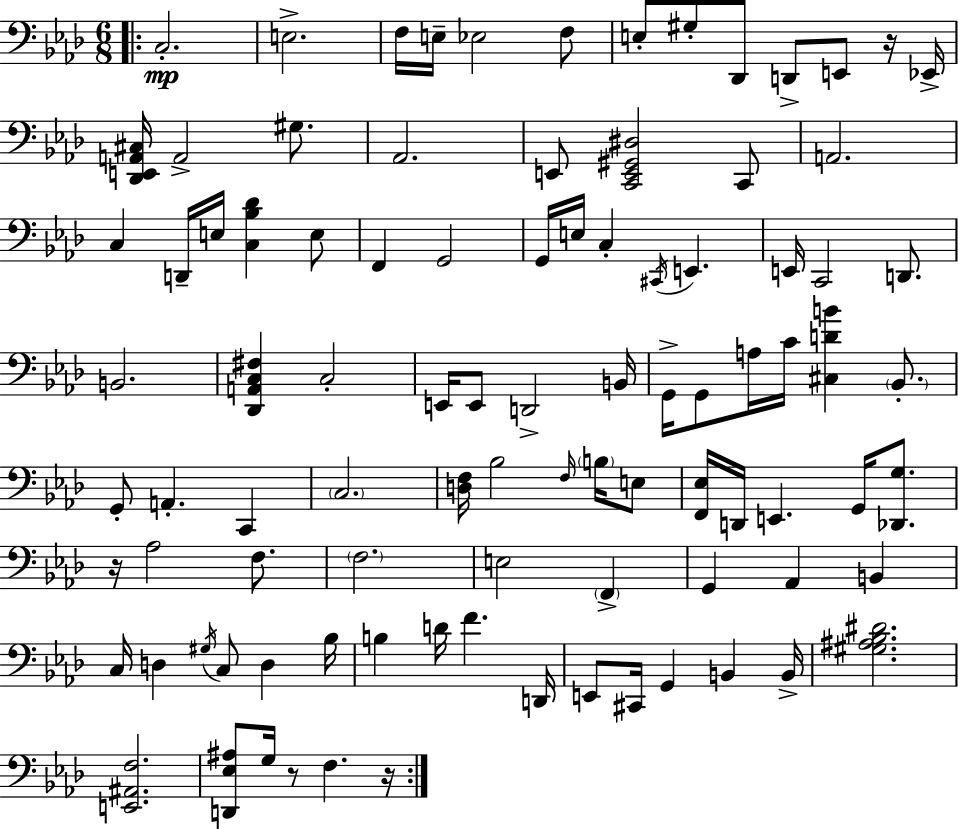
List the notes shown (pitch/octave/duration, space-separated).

C3/h. E3/h. F3/s E3/s Eb3/h F3/e E3/e G#3/e Db2/e D2/e E2/e R/s Eb2/s [Db2,E2,A2,C#3]/s A2/h G#3/e. Ab2/h. E2/e [C2,E2,G#2,D#3]/h C2/e A2/h. C3/q D2/s E3/s [C3,Bb3,Db4]/q E3/e F2/q G2/h G2/s E3/s C3/q {C#2/s} E2/q. E2/s C2/h D2/e. B2/h. [Db2,A2,C3,F#3]/q C3/h E2/s E2/e D2/h B2/s G2/s G2/e A3/s C4/s [C#3,D4,B4]/q Bb2/e. G2/e A2/q. C2/q C3/h. [D3,F3]/s Bb3/h {F3/s} B3/s E3/e [F2,Eb3]/s D2/s E2/q. G2/s [Db2,G3]/e. R/s Ab3/h F3/e. F3/h. E3/h F2/q G2/q Ab2/q B2/q C3/s D3/q {G#3/s} C3/e D3/q Bb3/s B3/q D4/s F4/q. D2/s E2/e C#2/s G2/q B2/q B2/s [G#3,A#3,Bb3,D#4]/h. [E2,A#2,F3]/h. [D2,Eb3,A#3]/e G3/s R/e F3/q. R/s